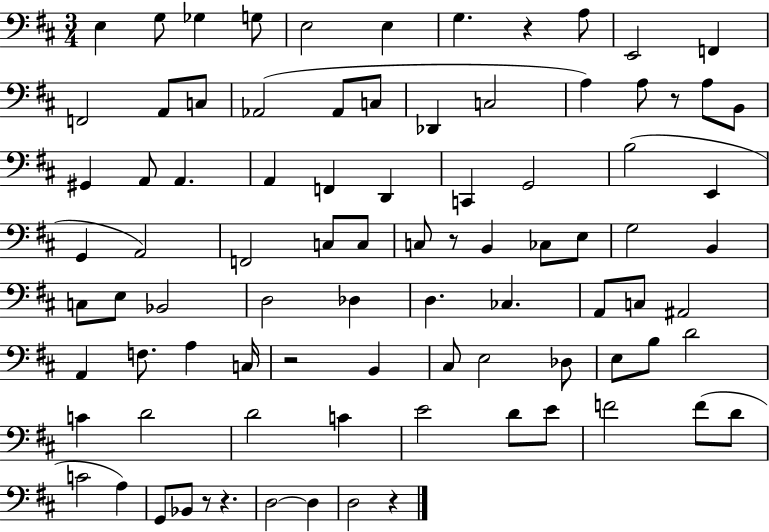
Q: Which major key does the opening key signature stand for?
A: D major